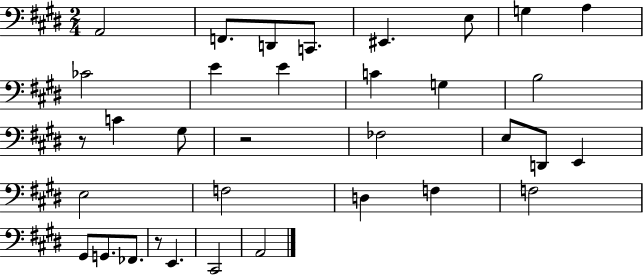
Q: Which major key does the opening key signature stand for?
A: E major